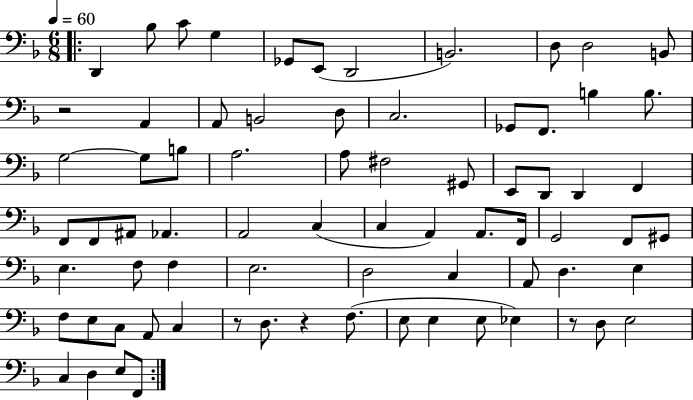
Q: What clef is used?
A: bass